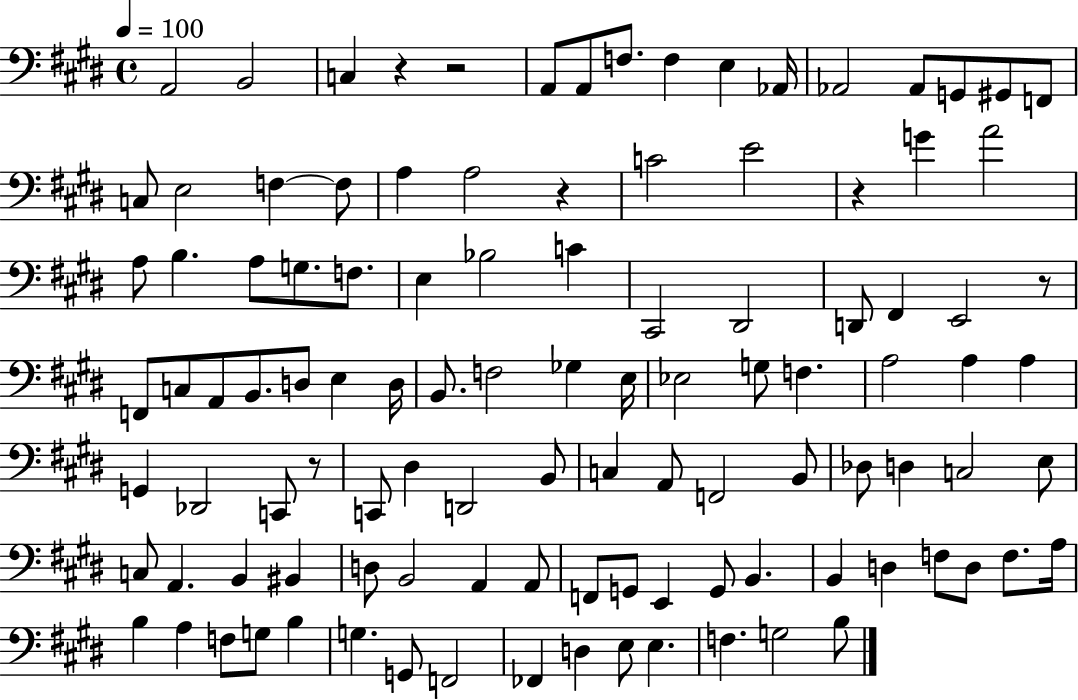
A2/h B2/h C3/q R/q R/h A2/e A2/e F3/e. F3/q E3/q Ab2/s Ab2/h Ab2/e G2/e G#2/e F2/e C3/e E3/h F3/q F3/e A3/q A3/h R/q C4/h E4/h R/q G4/q A4/h A3/e B3/q. A3/e G3/e. F3/e. E3/q Bb3/h C4/q C#2/h D#2/h D2/e F#2/q E2/h R/e F2/e C3/e A2/e B2/e. D3/e E3/q D3/s B2/e. F3/h Gb3/q E3/s Eb3/h G3/e F3/q. A3/h A3/q A3/q G2/q Db2/h C2/e R/e C2/e D#3/q D2/h B2/e C3/q A2/e F2/h B2/e Db3/e D3/q C3/h E3/e C3/e A2/q. B2/q B#2/q D3/e B2/h A2/q A2/e F2/e G2/e E2/q G2/e B2/q. B2/q D3/q F3/e D3/e F3/e. A3/s B3/q A3/q F3/e G3/e B3/q G3/q. G2/e F2/h Fb2/q D3/q E3/e E3/q. F3/q. G3/h B3/e